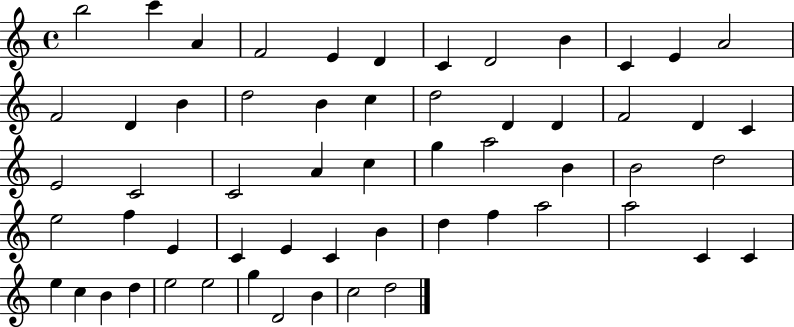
B5/h C6/q A4/q F4/h E4/q D4/q C4/q D4/h B4/q C4/q E4/q A4/h F4/h D4/q B4/q D5/h B4/q C5/q D5/h D4/q D4/q F4/h D4/q C4/q E4/h C4/h C4/h A4/q C5/q G5/q A5/h B4/q B4/h D5/h E5/h F5/q E4/q C4/q E4/q C4/q B4/q D5/q F5/q A5/h A5/h C4/q C4/q E5/q C5/q B4/q D5/q E5/h E5/h G5/q D4/h B4/q C5/h D5/h